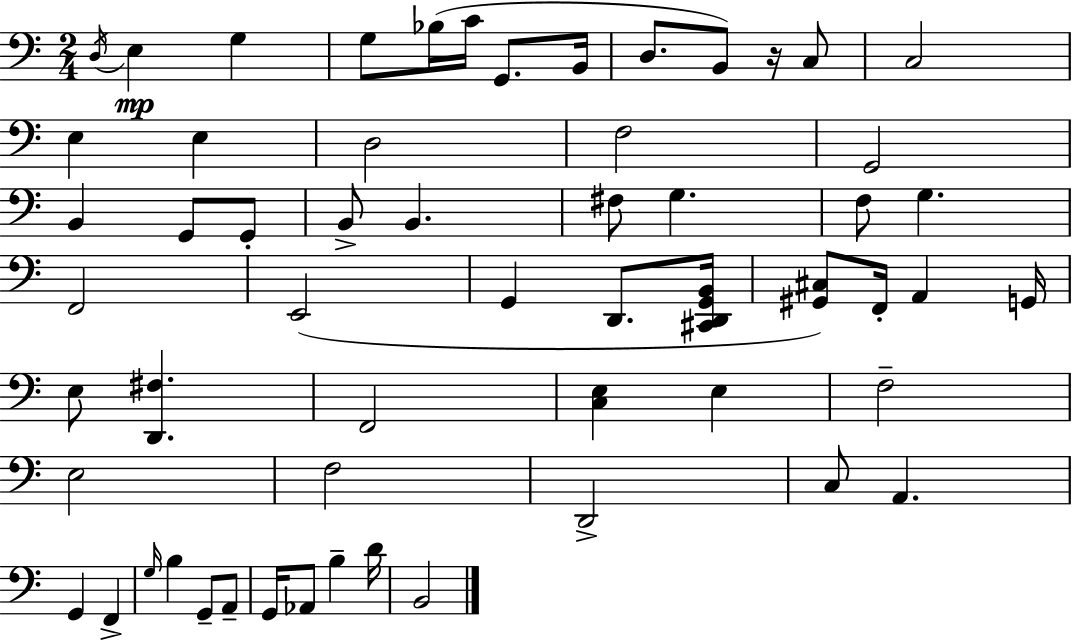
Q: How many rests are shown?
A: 1